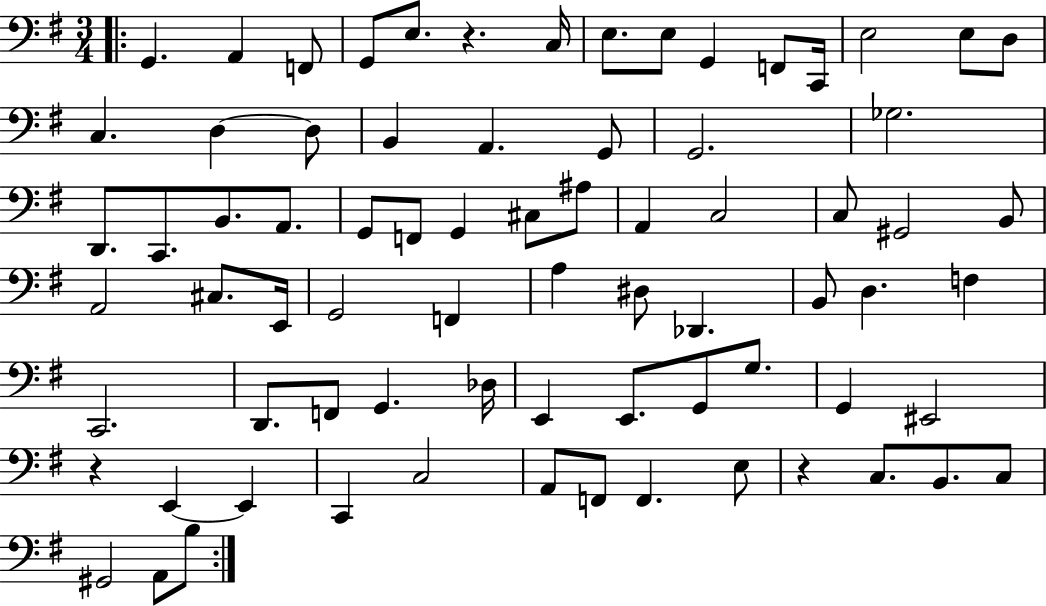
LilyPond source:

{
  \clef bass
  \numericTimeSignature
  \time 3/4
  \key g \major
  \repeat volta 2 { \bar ".|:" g,4. a,4 f,8 | g,8 e8. r4. c16 | e8. e8 g,4 f,8 c,16 | e2 e8 d8 | \break c4. d4~ d8 | b,4 a,4. g,8 | g,2. | ges2. | \break d,8. c,8. b,8. a,8. | g,8 f,8 g,4 cis8 ais8 | a,4 c2 | c8 gis,2 b,8 | \break a,2 cis8. e,16 | g,2 f,4 | a4 dis8 des,4. | b,8 d4. f4 | \break c,2. | d,8. f,8 g,4. des16 | e,4 e,8. g,8 g8. | g,4 eis,2 | \break r4 e,4~ e,4 | c,4 c2 | a,8 f,8 f,4. e8 | r4 c8. b,8. c8 | \break gis,2 a,8 b8 | }
}